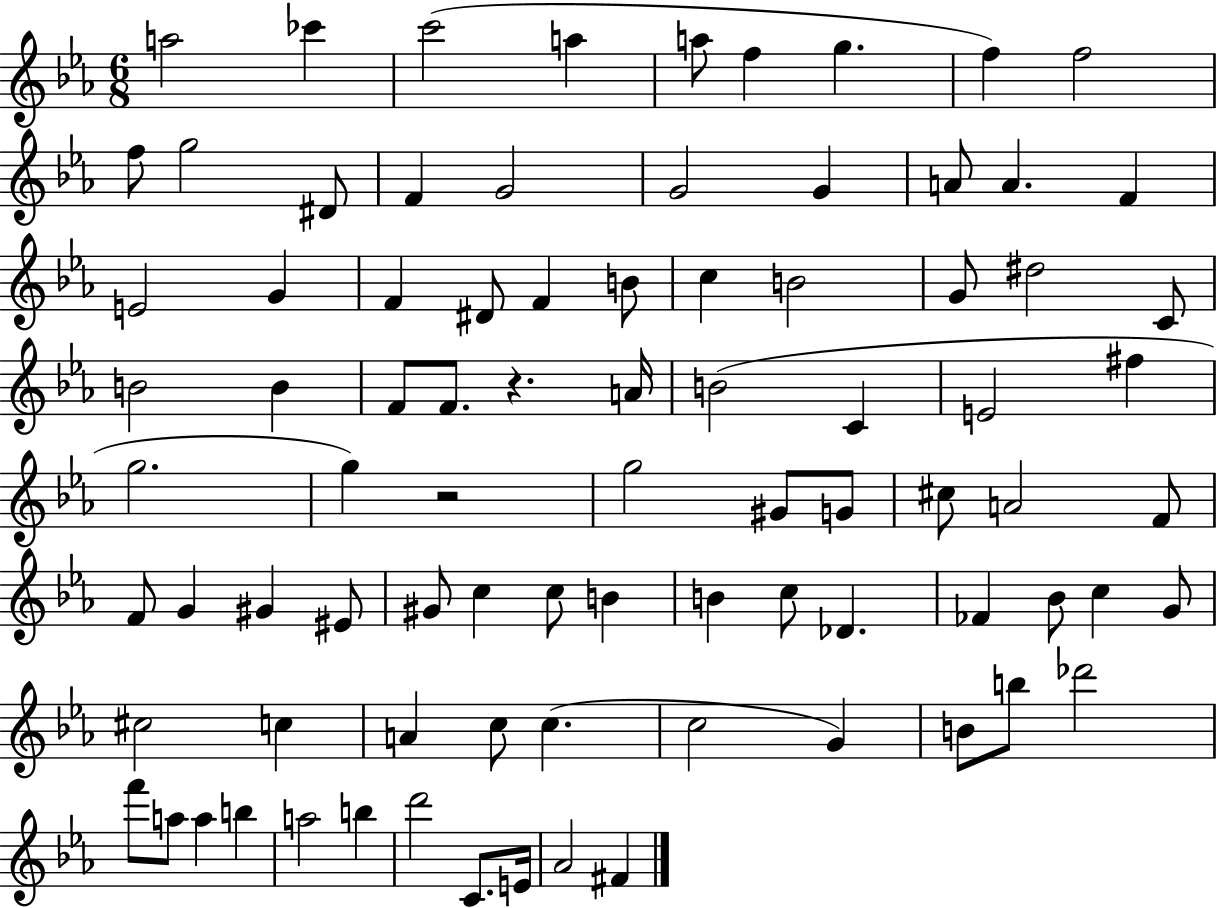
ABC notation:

X:1
T:
M:6/8
L:1/8
K:Eb
=a4 _c'2 | (c'4 =a2 | =a f2 g3 | f2) f4 |
f g4 ^D | F2 G4 | G4 G2 | =A =A3 F2 |
=E4 G2 | F2 ^D F2 =B | c2 =B4 | G ^d4 C |
=B4 =B2 | F F3/2 z3 =A/2 | (=B4 C2 | =E4 ^f2 |
g6 | g2) z4 | g4 ^G =G | ^c =A4 F |
F G2 ^G2 ^E | ^G c2 c =B2 | =B2 c _D3 | _F2 B c2 G |
^c4 =c2 | =A2 c (c3 | c4 G2) | =B =b _d'4 |
f' =a =a2 =b2 | =a4 =b2 | d'4 C3/2 =E/2 | A4 ^F2 |]